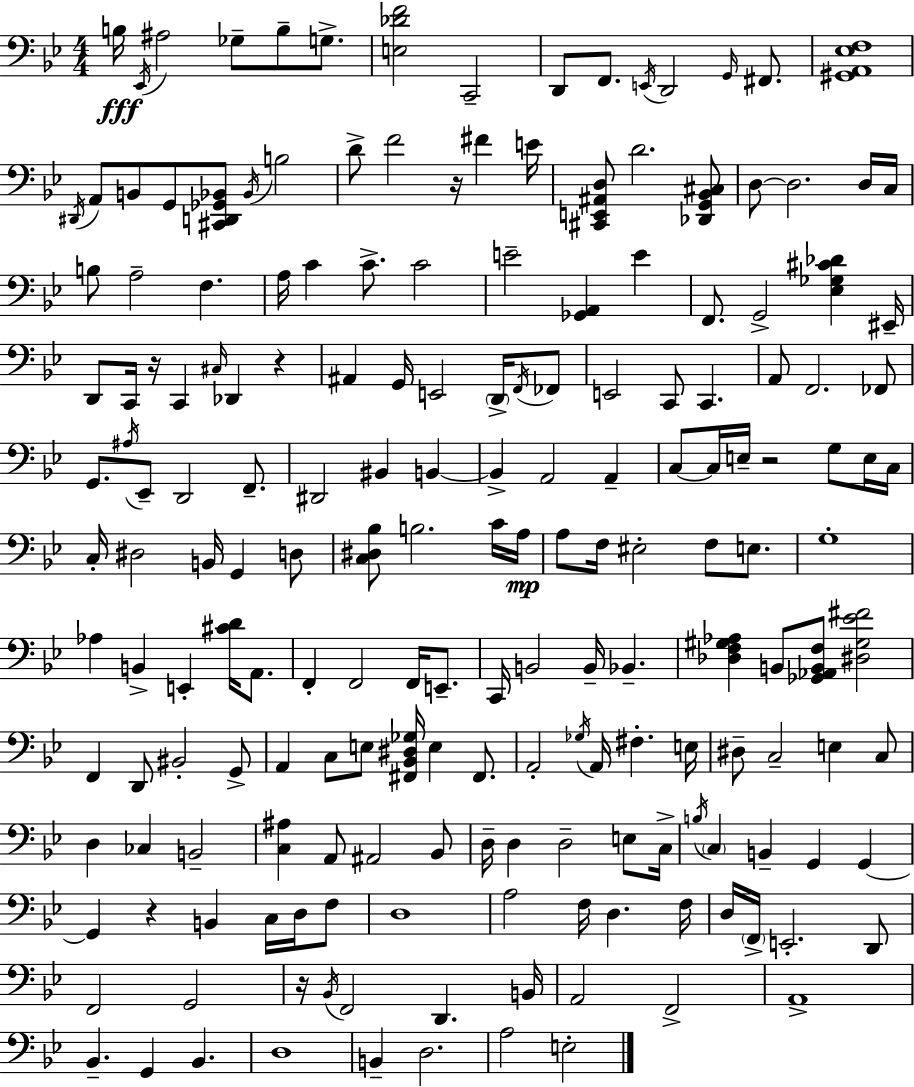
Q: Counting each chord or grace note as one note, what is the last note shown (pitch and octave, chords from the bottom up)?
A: E3